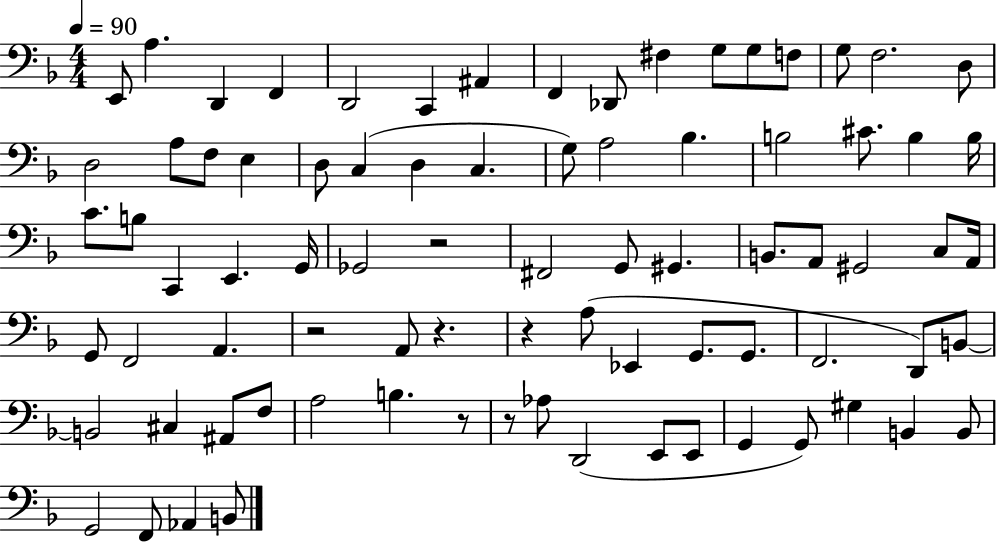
E2/e A3/q. D2/q F2/q D2/h C2/q A#2/q F2/q Db2/e F#3/q G3/e G3/e F3/e G3/e F3/h. D3/e D3/h A3/e F3/e E3/q D3/e C3/q D3/q C3/q. G3/e A3/h Bb3/q. B3/h C#4/e. B3/q B3/s C4/e. B3/e C2/q E2/q. G2/s Gb2/h R/h F#2/h G2/e G#2/q. B2/e. A2/e G#2/h C3/e A2/s G2/e F2/h A2/q. R/h A2/e R/q. R/q A3/e Eb2/q G2/e. G2/e. F2/h. D2/e B2/e B2/h C#3/q A#2/e F3/e A3/h B3/q. R/e R/e Ab3/e D2/h E2/e E2/e G2/q G2/e G#3/q B2/q B2/e G2/h F2/e Ab2/q B2/e